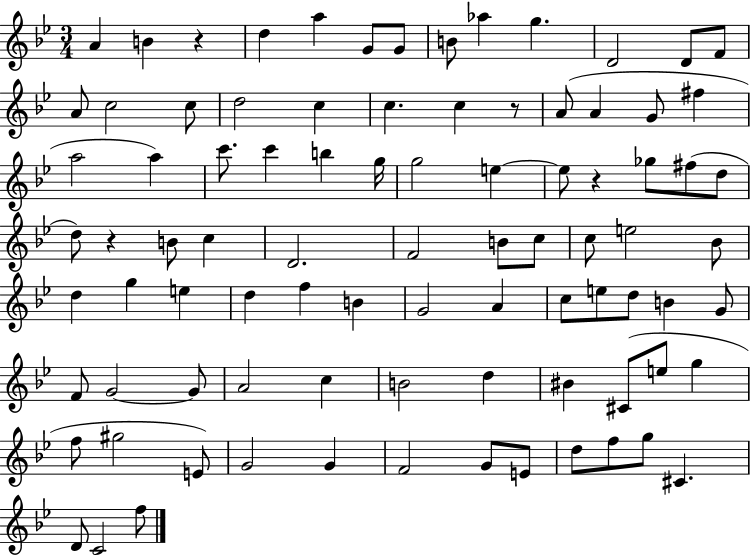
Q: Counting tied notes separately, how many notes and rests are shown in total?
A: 88